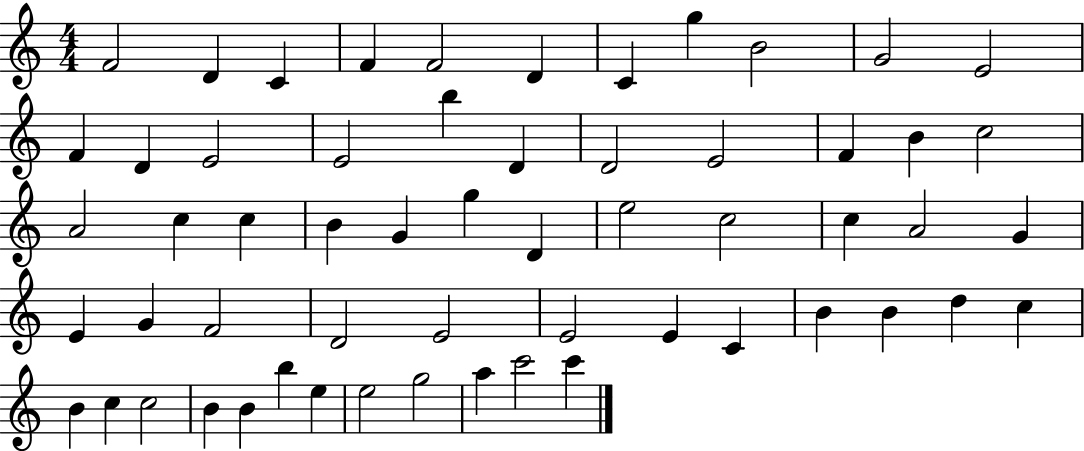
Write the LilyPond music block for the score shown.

{
  \clef treble
  \numericTimeSignature
  \time 4/4
  \key c \major
  f'2 d'4 c'4 | f'4 f'2 d'4 | c'4 g''4 b'2 | g'2 e'2 | \break f'4 d'4 e'2 | e'2 b''4 d'4 | d'2 e'2 | f'4 b'4 c''2 | \break a'2 c''4 c''4 | b'4 g'4 g''4 d'4 | e''2 c''2 | c''4 a'2 g'4 | \break e'4 g'4 f'2 | d'2 e'2 | e'2 e'4 c'4 | b'4 b'4 d''4 c''4 | \break b'4 c''4 c''2 | b'4 b'4 b''4 e''4 | e''2 g''2 | a''4 c'''2 c'''4 | \break \bar "|."
}